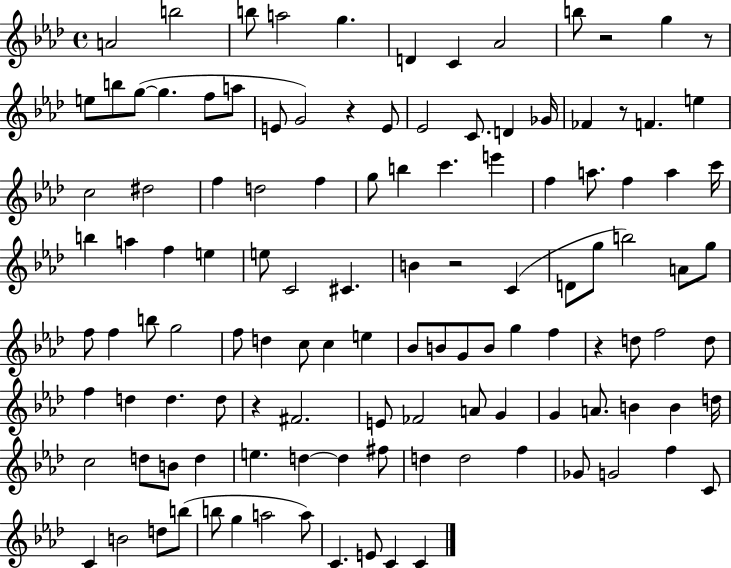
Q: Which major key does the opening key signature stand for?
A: Ab major